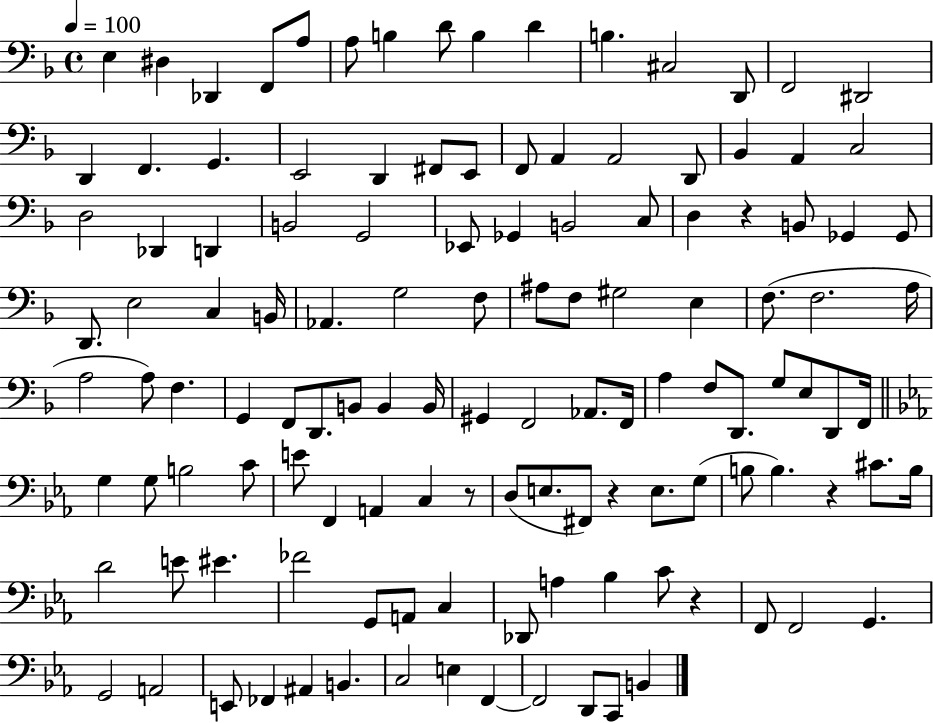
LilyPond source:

{
  \clef bass
  \time 4/4
  \defaultTimeSignature
  \key f \major
  \tempo 4 = 100
  e4 dis4 des,4 f,8 a8 | a8 b4 d'8 b4 d'4 | b4. cis2 d,8 | f,2 dis,2 | \break d,4 f,4. g,4. | e,2 d,4 fis,8 e,8 | f,8 a,4 a,2 d,8 | bes,4 a,4 c2 | \break d2 des,4 d,4 | b,2 g,2 | ees,8 ges,4 b,2 c8 | d4 r4 b,8 ges,4 ges,8 | \break d,8. e2 c4 b,16 | aes,4. g2 f8 | ais8 f8 gis2 e4 | f8.( f2. a16 | \break a2 a8) f4. | g,4 f,8 d,8. b,8 b,4 b,16 | gis,4 f,2 aes,8. f,16 | a4 f8 d,8. g8 e8 d,8 f,16 | \break \bar "||" \break \key ees \major g4 g8 b2 c'8 | e'8 f,4 a,4 c4 r8 | d8( e8. fis,8) r4 e8. g8( | b8 b4.) r4 cis'8. b16 | \break d'2 e'8 eis'4. | fes'2 g,8 a,8 c4 | des,8 a4 bes4 c'8 r4 | f,8 f,2 g,4. | \break g,2 a,2 | e,8 fes,4 ais,4 b,4. | c2 e4 f,4~ | f,2 d,8 c,8 b,4 | \break \bar "|."
}